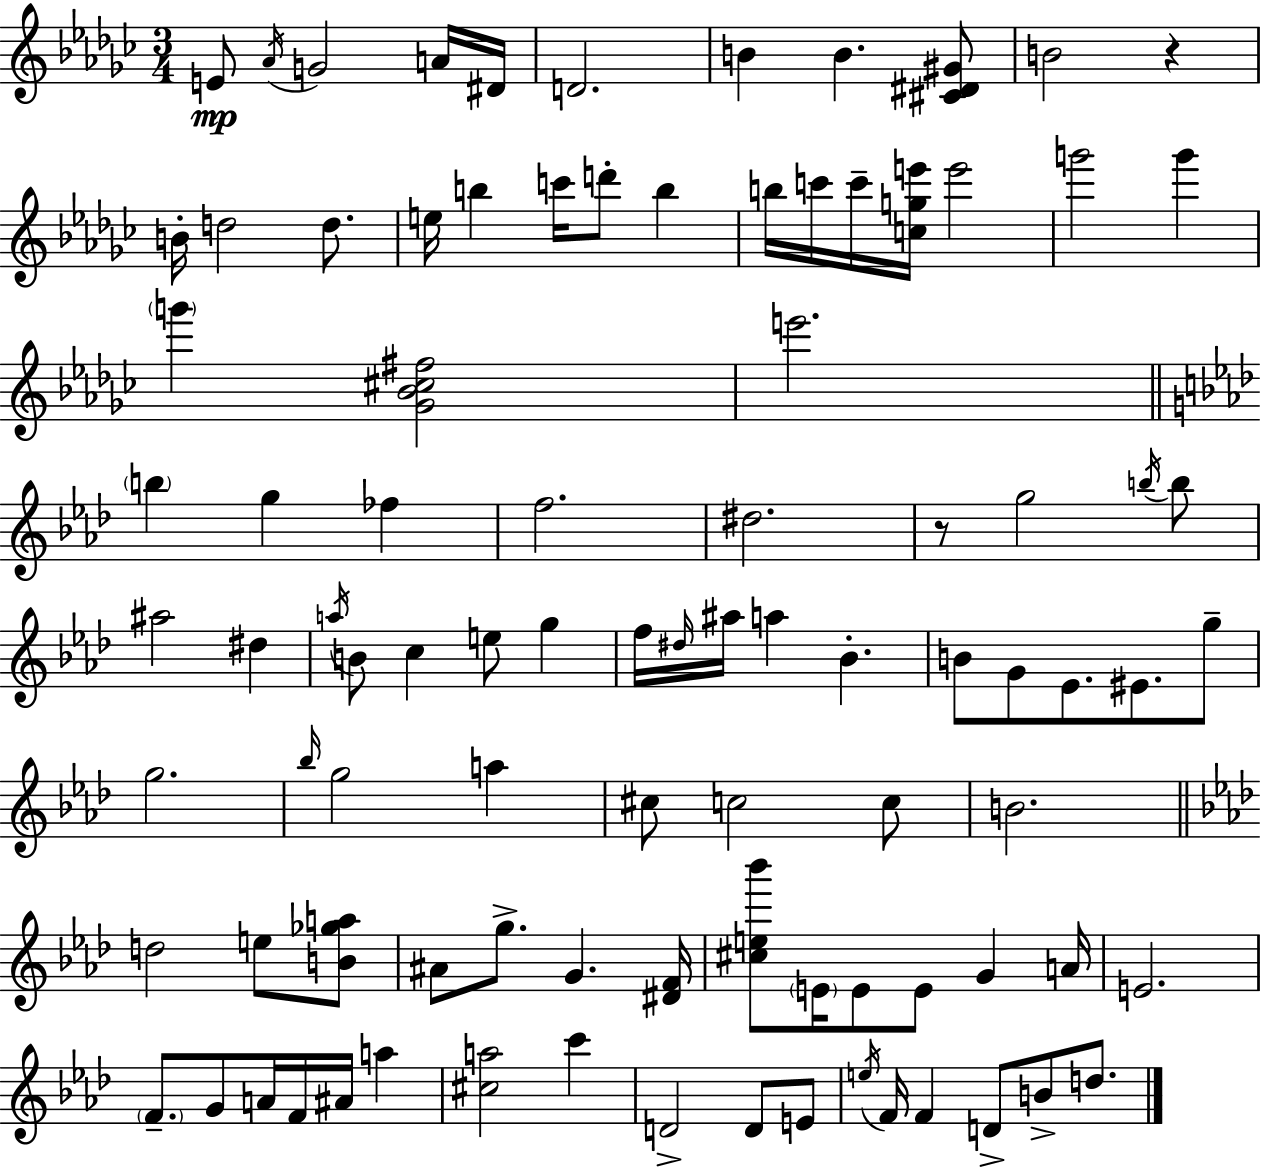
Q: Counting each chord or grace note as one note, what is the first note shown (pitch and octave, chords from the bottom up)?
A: E4